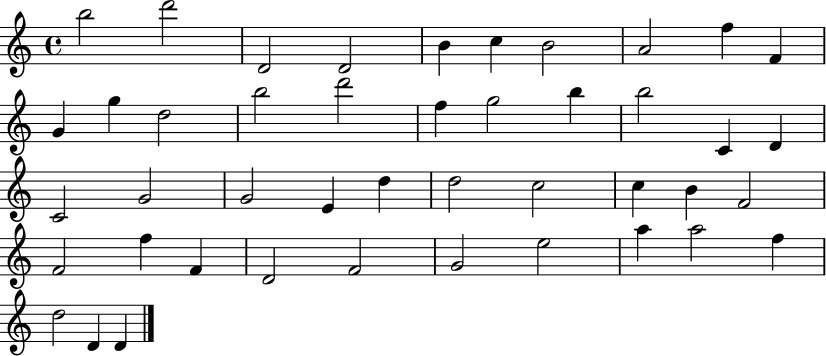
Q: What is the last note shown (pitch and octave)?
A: D4